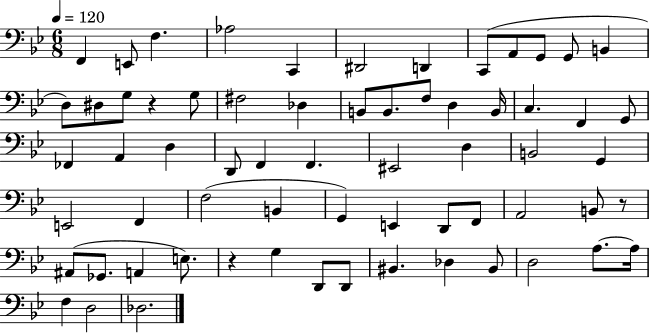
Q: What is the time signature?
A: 6/8